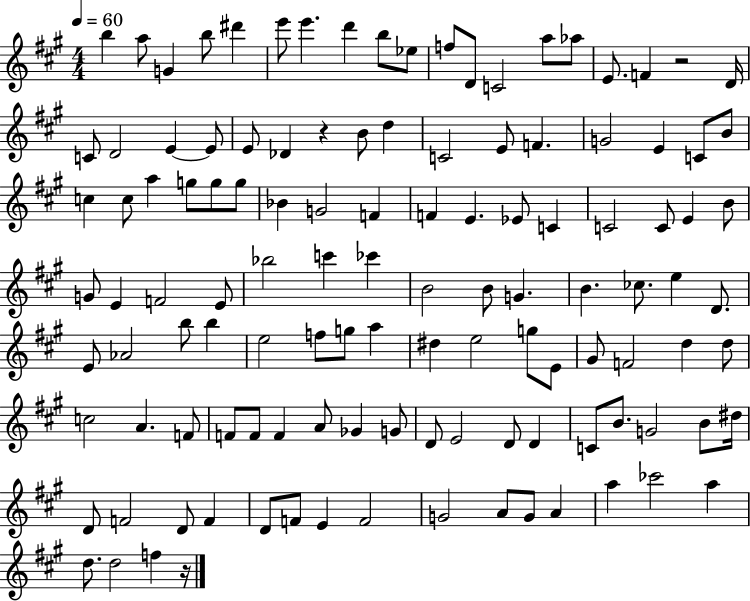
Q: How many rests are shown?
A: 3